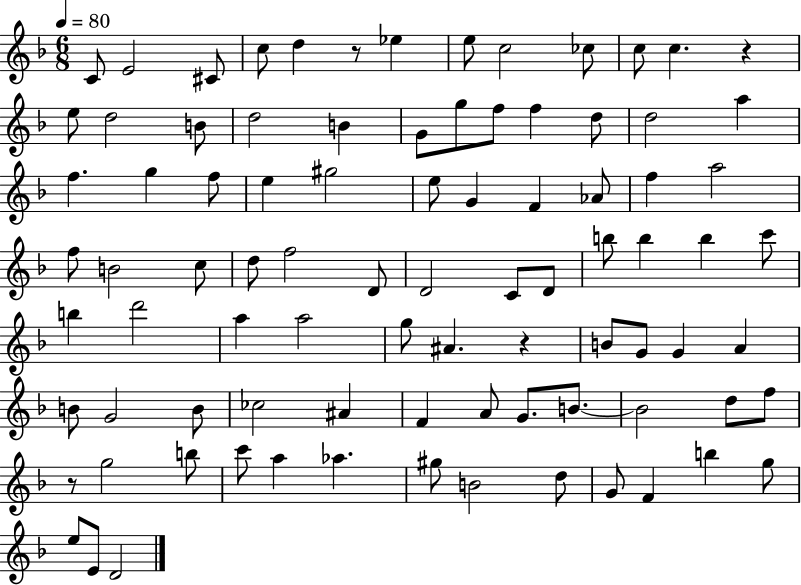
C4/e E4/h C#4/e C5/e D5/q R/e Eb5/q E5/e C5/h Cb5/e C5/e C5/q. R/q E5/e D5/h B4/e D5/h B4/q G4/e G5/e F5/e F5/q D5/e D5/h A5/q F5/q. G5/q F5/e E5/q G#5/h E5/e G4/q F4/q Ab4/e F5/q A5/h F5/e B4/h C5/e D5/e F5/h D4/e D4/h C4/e D4/e B5/e B5/q B5/q C6/e B5/q D6/h A5/q A5/h G5/e A#4/q. R/q B4/e G4/e G4/q A4/q B4/e G4/h B4/e Cb5/h A#4/q F4/q A4/e G4/e. B4/e. B4/h D5/e F5/e R/e G5/h B5/e C6/e A5/q Ab5/q. G#5/e B4/h D5/e G4/e F4/q B5/q G5/e E5/e E4/e D4/h